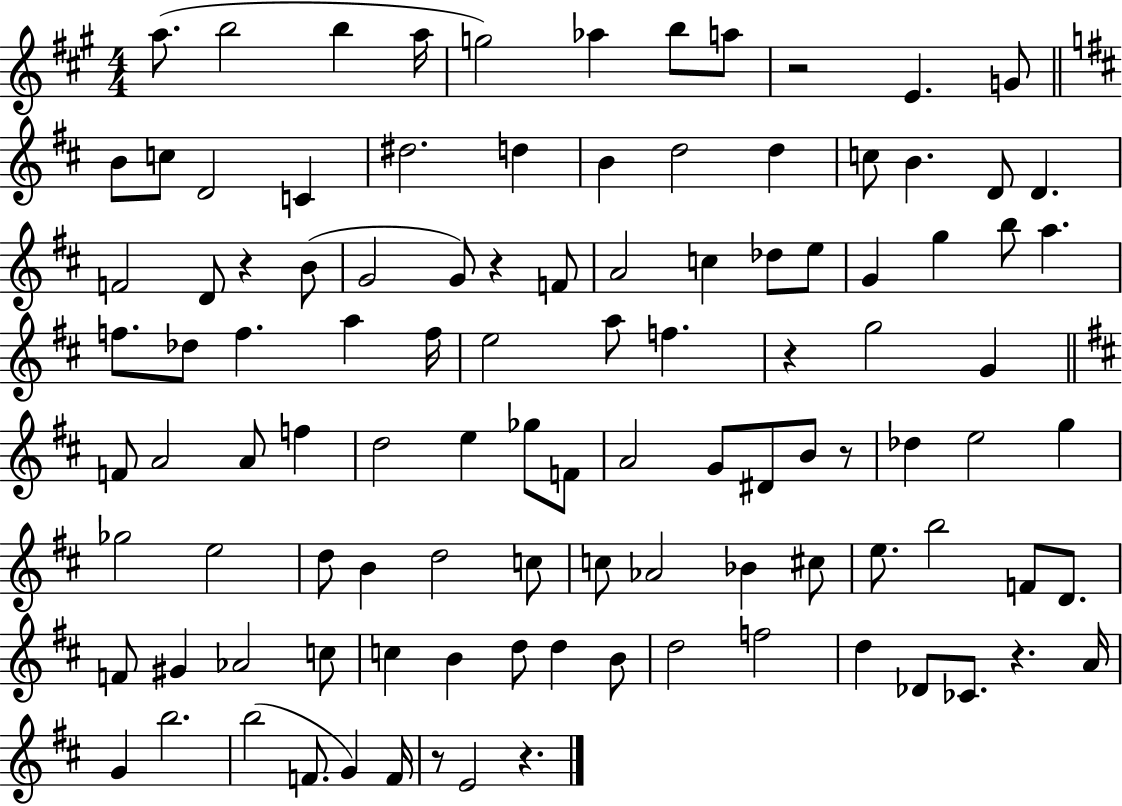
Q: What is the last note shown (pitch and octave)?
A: E4